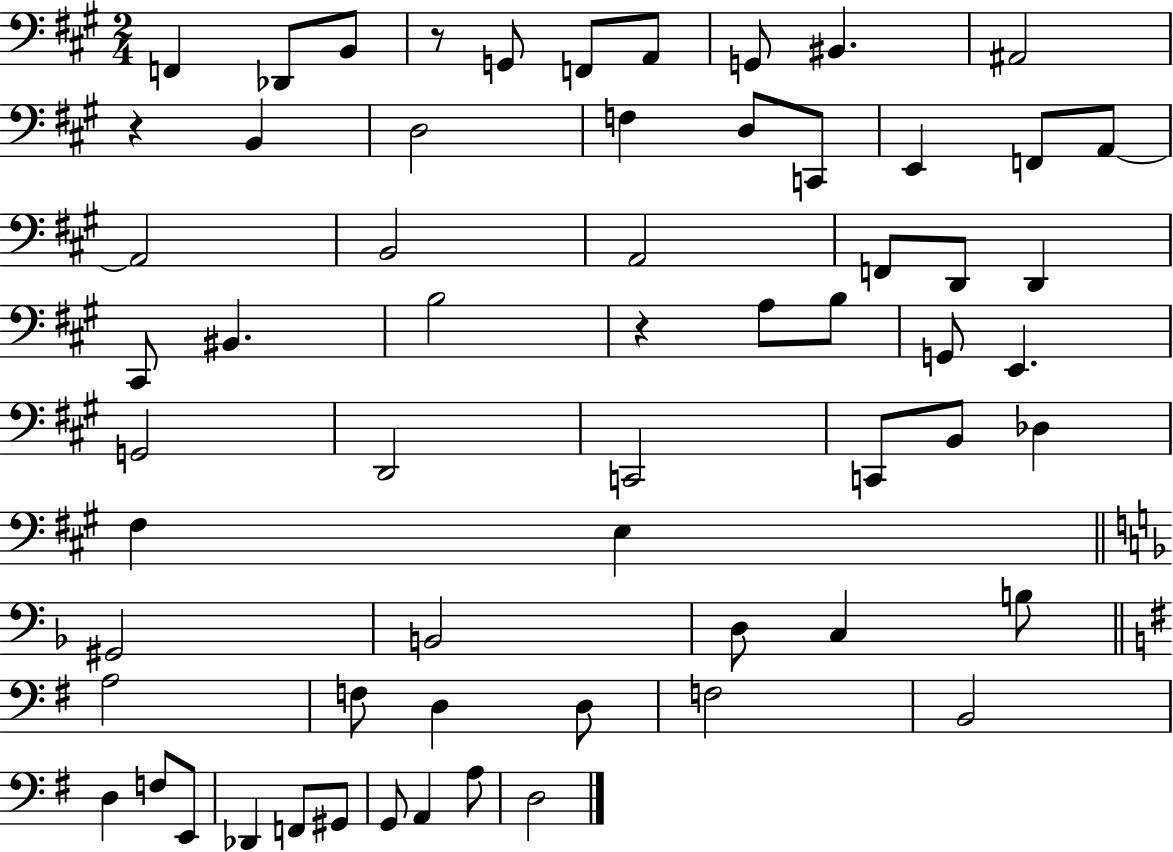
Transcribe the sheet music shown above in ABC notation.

X:1
T:
M:2/4
L:1/8
K:A clef=bass
=F,,2 _D,, B,, | z =G,, =F,, A,, | =G,, ^B,,3 | ^A,,4 |
z2 B,,2 | D,4 | =F,2 D, =C,, | E,,2 =F,, A,,- |
A,,4 | B,,4 | A,,4 | =F,, D,, D,,2 |
C,, ^B,,3 | B,4 | z2 A, B, | =G,, E,,3 |
=G,,4 | D,,4 | =C,,4 | =C,, B,, _D,2 |
F,2 E,2 ||
K:F clef=bass
^G,,4 | =B,,4 | D, C,2 =B, ||
K:Em clef=bass
A,4 | =F, D,2 D, | =F,4 | B,,4 |
D,2 =F, E,, | _D,,2 =F,, ^G,, | G,, A,,2 A, | D,4 |]